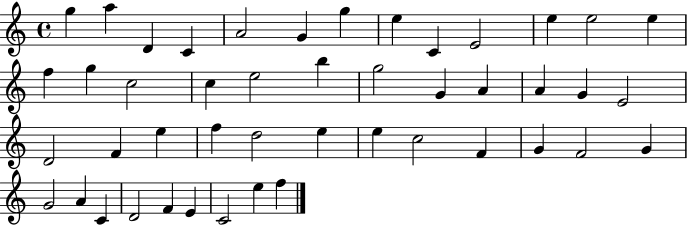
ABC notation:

X:1
T:
M:C
L:1/8
K:C
g2 a2 D2 C2 | A4 G2 g2 | e2 C2 E4 | e2 e4 e2 |
f2 g2 c4 | c2 e4 b2 | g4 G2 A2 | A2 G2 E4 |
D4 F2 e2 | f2 d4 e2 | e2 c4 F2 | G2 F4 G2 |
G4 A2 C2 | D4 F2 E2 | C4 e2 f2 |]